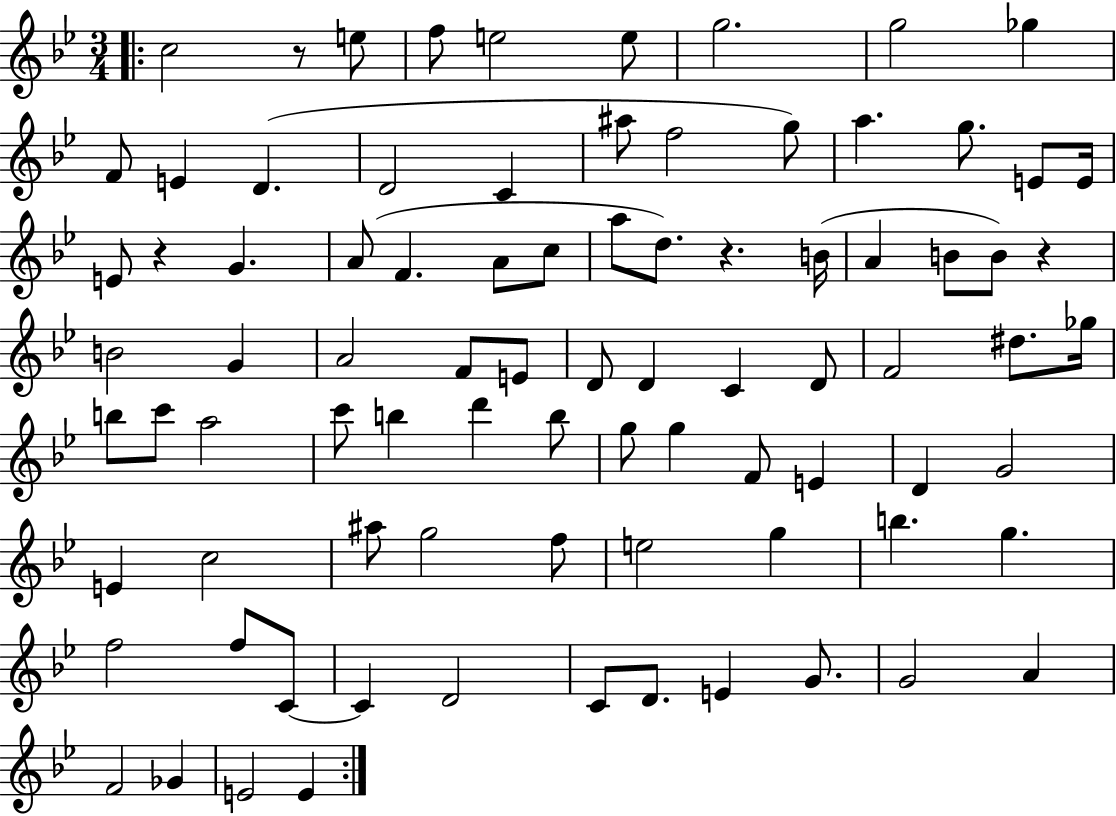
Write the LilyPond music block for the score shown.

{
  \clef treble
  \numericTimeSignature
  \time 3/4
  \key bes \major
  \repeat volta 2 { \bar ".|:" c''2 r8 e''8 | f''8 e''2 e''8 | g''2. | g''2 ges''4 | \break f'8 e'4 d'4.( | d'2 c'4 | ais''8 f''2 g''8) | a''4. g''8. e'8 e'16 | \break e'8 r4 g'4. | a'8( f'4. a'8 c''8 | a''8 d''8.) r4. b'16( | a'4 b'8 b'8) r4 | \break b'2 g'4 | a'2 f'8 e'8 | d'8 d'4 c'4 d'8 | f'2 dis''8. ges''16 | \break b''8 c'''8 a''2 | c'''8 b''4 d'''4 b''8 | g''8 g''4 f'8 e'4 | d'4 g'2 | \break e'4 c''2 | ais''8 g''2 f''8 | e''2 g''4 | b''4. g''4. | \break f''2 f''8 c'8~ | c'4 d'2 | c'8 d'8. e'4 g'8. | g'2 a'4 | \break f'2 ges'4 | e'2 e'4 | }
}